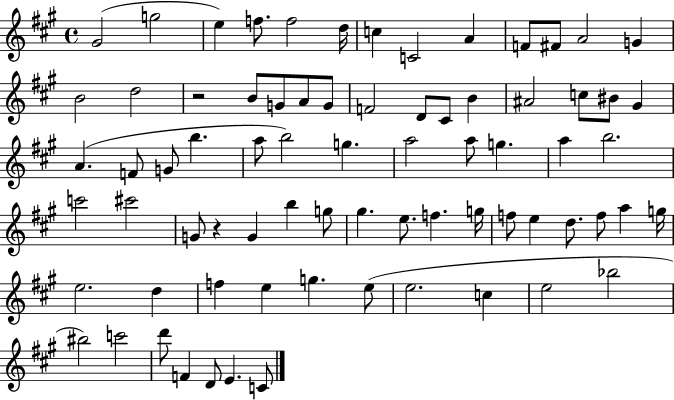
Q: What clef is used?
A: treble